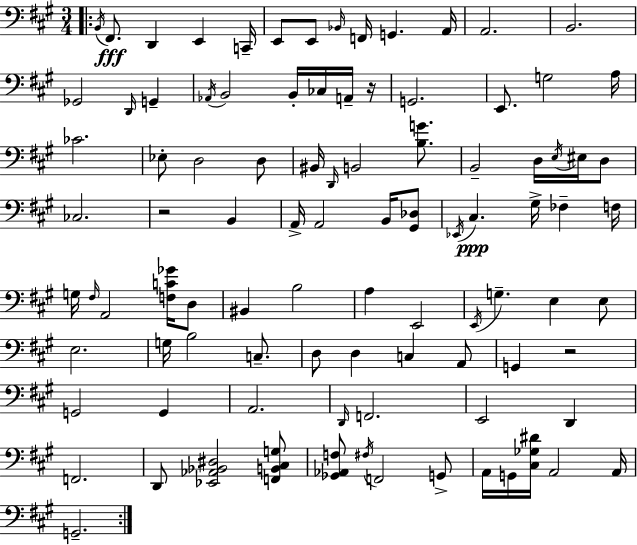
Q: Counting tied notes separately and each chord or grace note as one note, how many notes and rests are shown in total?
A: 95